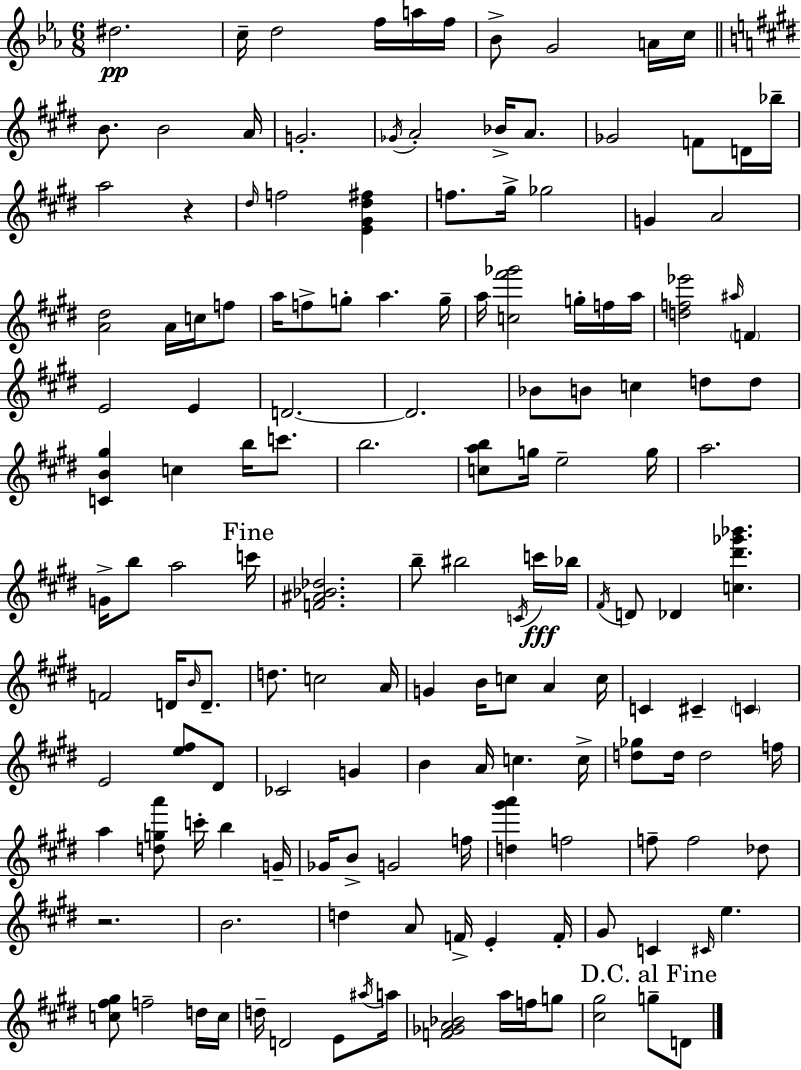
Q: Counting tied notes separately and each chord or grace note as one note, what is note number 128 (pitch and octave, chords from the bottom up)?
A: E4